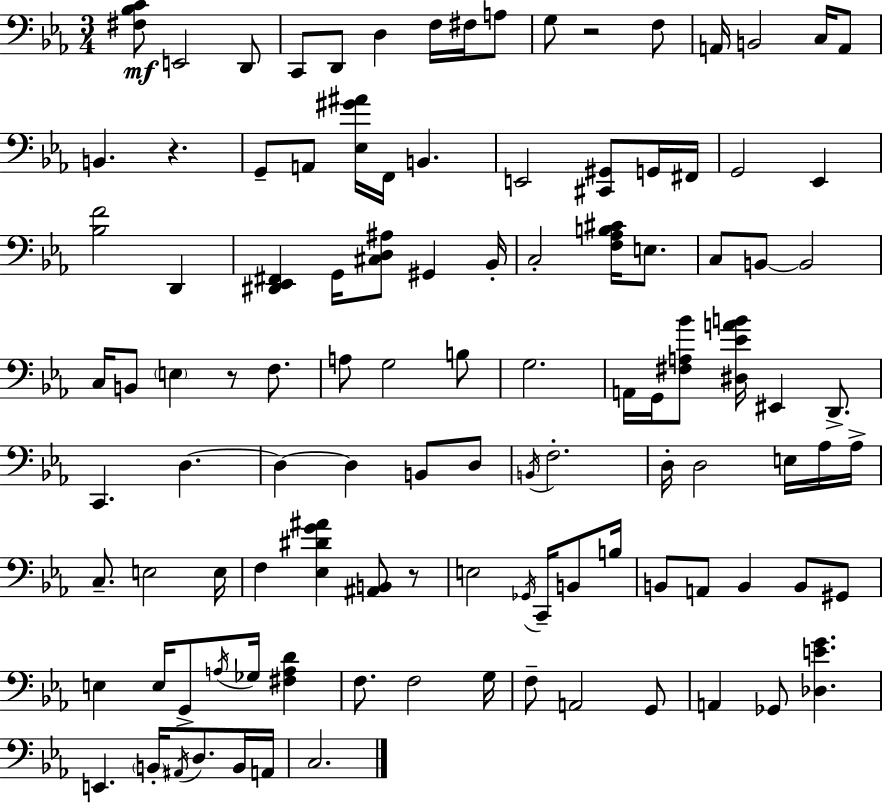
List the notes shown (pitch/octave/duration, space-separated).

[F#3,Bb3,C4]/e E2/h D2/e C2/e D2/e D3/q F3/s F#3/s A3/e G3/e R/h F3/e A2/s B2/h C3/s A2/e B2/q. R/q. G2/e A2/e [Eb3,G#4,A#4]/s F2/s B2/q. E2/h [C#2,G#2]/e G2/s F#2/s G2/h Eb2/q [Bb3,F4]/h D2/q [D#2,Eb2,F#2]/q G2/s [C#3,D3,A#3]/e G#2/q Bb2/s C3/h [F3,Ab3,B3,C#4]/s E3/e. C3/e B2/e B2/h C3/s B2/e E3/q R/e F3/e. A3/e G3/h B3/e G3/h. A2/s G2/s [F#3,A3,Bb4]/e [D#3,Eb4,A4,B4]/s E#2/q D2/e. C2/q. D3/q. D3/q D3/q B2/e D3/e {B2/s} F3/h. D3/s D3/h E3/s Ab3/s Ab3/s C3/e. E3/h E3/s F3/q [Eb3,D#4,G4,A#4]/q [A#2,B2]/e R/e E3/h {Gb2/s} C2/s B2/e B3/s B2/e A2/e B2/q B2/e G#2/e E3/q E3/s G2/e {A3/s} Gb3/s [F#3,A3,D4]/q F3/e. F3/h G3/s F3/e A2/h G2/e A2/q Gb2/e [Db3,E4,G4]/q. E2/q. B2/s {A#2/s} D3/e. B2/s A2/s C3/h.